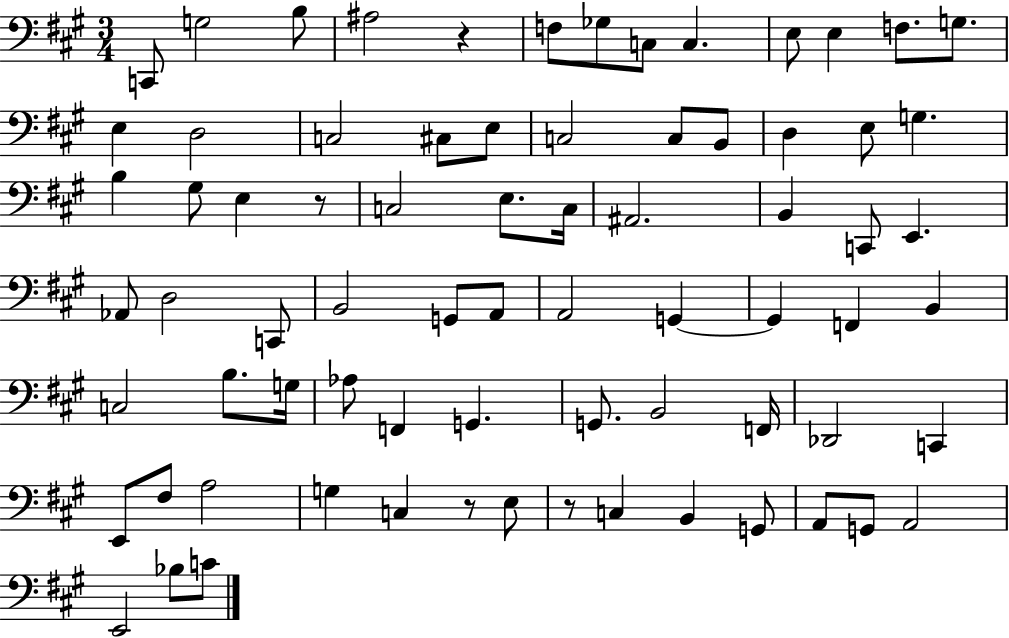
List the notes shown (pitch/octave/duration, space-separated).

C2/e G3/h B3/e A#3/h R/q F3/e Gb3/e C3/e C3/q. E3/e E3/q F3/e. G3/e. E3/q D3/h C3/h C#3/e E3/e C3/h C3/e B2/e D3/q E3/e G3/q. B3/q G#3/e E3/q R/e C3/h E3/e. C3/s A#2/h. B2/q C2/e E2/q. Ab2/e D3/h C2/e B2/h G2/e A2/e A2/h G2/q G2/q F2/q B2/q C3/h B3/e. G3/s Ab3/e F2/q G2/q. G2/e. B2/h F2/s Db2/h C2/q E2/e F#3/e A3/h G3/q C3/q R/e E3/e R/e C3/q B2/q G2/e A2/e G2/e A2/h E2/h Bb3/e C4/e